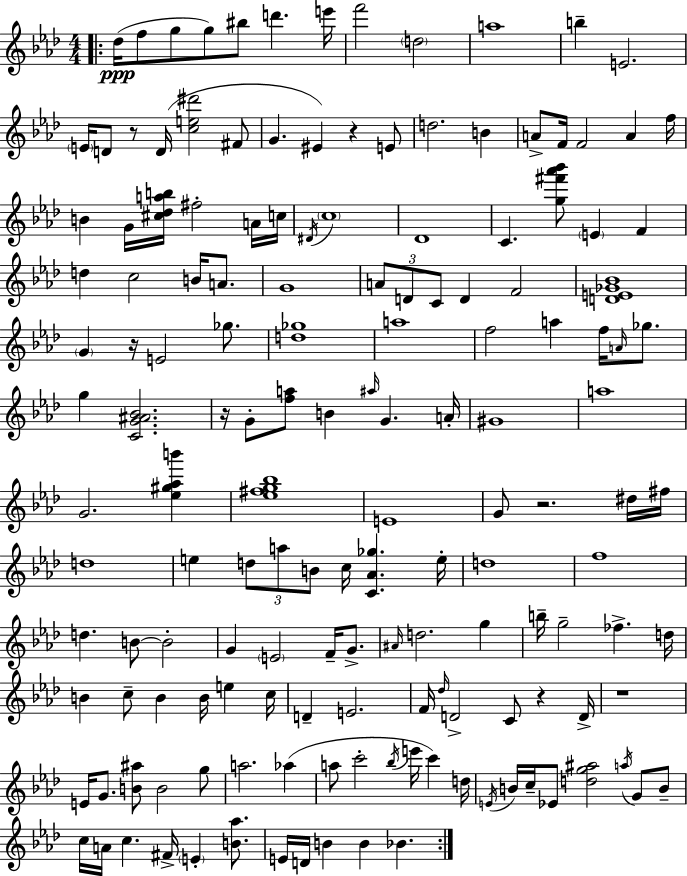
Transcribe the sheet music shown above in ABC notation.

X:1
T:
M:4/4
L:1/8
K:Ab
|: (!ppp!d/2 f g g) ^b =d'3 =e'/2 | f'4 =d4 | =a8 | !tenuto!=b2 =E6 |
=E/2 =D z (=D/2 [c=e^d']4 ^F | G3 ^E2) z2 =E | =d6 =B2 | !accent!=A F/2 F4 =A2 f/2 |
=B2 G/2 [^cd=a=b]/2 .^f4 =A/2 =c/2 | {/^D/2} c8 | D8 | C3 [g^f'a'b'] =E2 =F2 |
=d2 c4 =B/2 =A3/2 | G8 | (3=A =D C =D2 F4 | [=D=E_GB]8 |
G2 z/2 =E4 _g3/2 | [=d_g]8 | =a8 | f4 =a2 f/2 {=A/2} _g3/2 |
g2 [CG^AB]6 | z/2 .G [f=a] =B2 {^a/2} G3 .=A/2 | ^G8 | =a8 |
G6 [e^ga=b']2 | [e^fgb]8 | =E8 | G z6 ^d/2 ^f/2 |
=d8 | =e2 (3=d =a =B c/2 [C_A_g]3 .=e/2 | =d8 | f8 |
=d3 =B- .=B4 | G2 =E4 !tenuto!F/2 !accent!G3/2 | {^A/2} =d6 g2 | !tenuto!=b/2 !tenuto!g4 !accent!_f3 =d/2 |
=B2 !tenuto!c =B2 =B/2 =e2 c/2 | !tenuto!=D2 =E6 | F/2 {d/2} !accent!=D4 C z2 !accent!=D/2 | z8 |
=E/2 G3/2 [=B^a] =B4 g | =a6 (_a2 | =a .c'4 {/b/2} =e'/2 c'2) =d/2 | {/=E/2} =B/2 !tenuto!c/2 _E [=dg^a]4 {/=a/2} G !tenuto!=B |
c/2 =A/2 c3 !accent!^F/2 .=E2 [=B_a]3/2 | =E/2 =D/2 =B2 =B2 _B3 :|